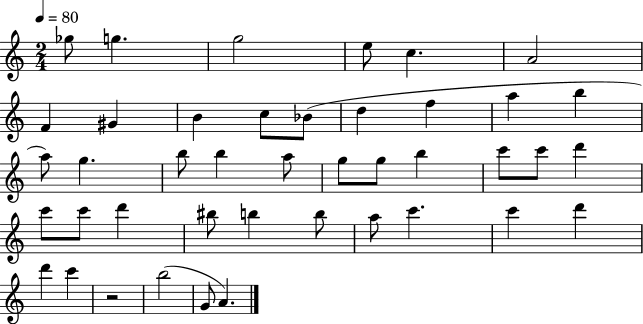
Gb5/e G5/q. G5/h E5/e C5/q. A4/h F4/q G#4/q B4/q C5/e Bb4/e D5/q F5/q A5/q B5/q A5/e G5/q. B5/e B5/q A5/e G5/e G5/e B5/q C6/e C6/e D6/q C6/e C6/e D6/q B#5/e B5/q B5/e A5/e C6/q. C6/q D6/q D6/q C6/q R/h B5/h G4/e A4/q.